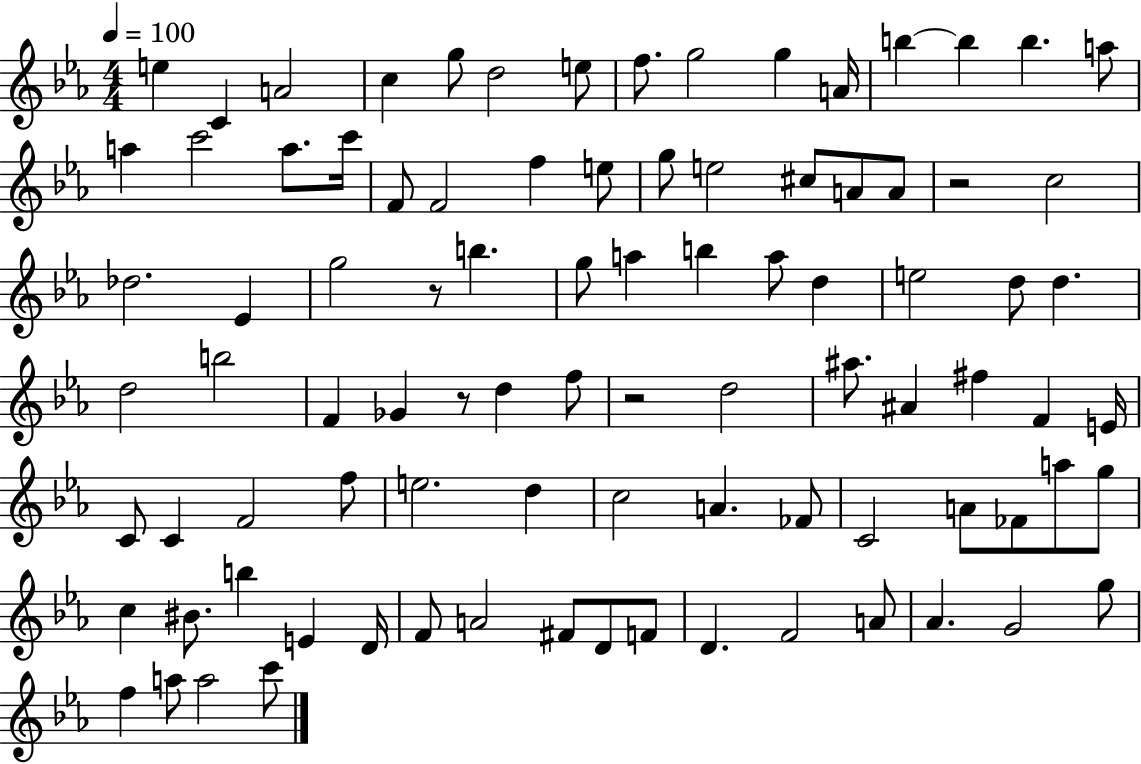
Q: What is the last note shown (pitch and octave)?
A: C6